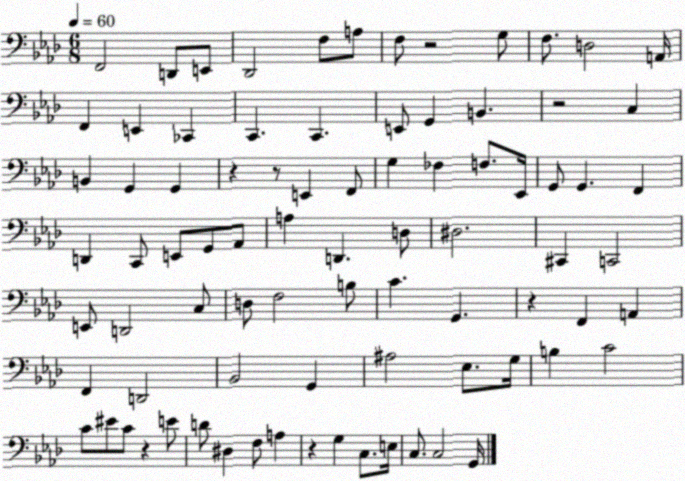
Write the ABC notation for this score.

X:1
T:
M:6/8
L:1/8
Q:1/4=60
K:Ab clef=bass
F,,4 =D,, =E,, | D,,4 F, =A, | F, z4 G, | F,3/2 =D,4 =A,,/2 |
F,,2 =E,,2 _C,,2 | C,,3 C,,3 | =E,, G,,2 =B,,3 | z4 C,2 |
=B,,2 G,,2 G,,2 | z2 z =E,,2 F,, | G,2 _F,2 =F,3/2 E,,/2 | G,, G,,3 F,,2 |
=D,,2 C,, =E,, G,, A,, | =A,2 =D,,3 =D, | ^D,6 | ^C,,2 =C,,4 |
=E,, =D,,4 C, | =D, F,4 =B, | C3 G,,3 | z2 F,,2 =A,,2 |
F,,2 =D,,4 | B,,4 G,,2 | ^A,4 E,3/2 G,/2 | =B,2 C4 |
C ^E C z2 =E | =D ^D,2 F, =A,2 | z2 G,2 C,3/2 =E,/2 | C,3/2 C,4 G,,/2 |]